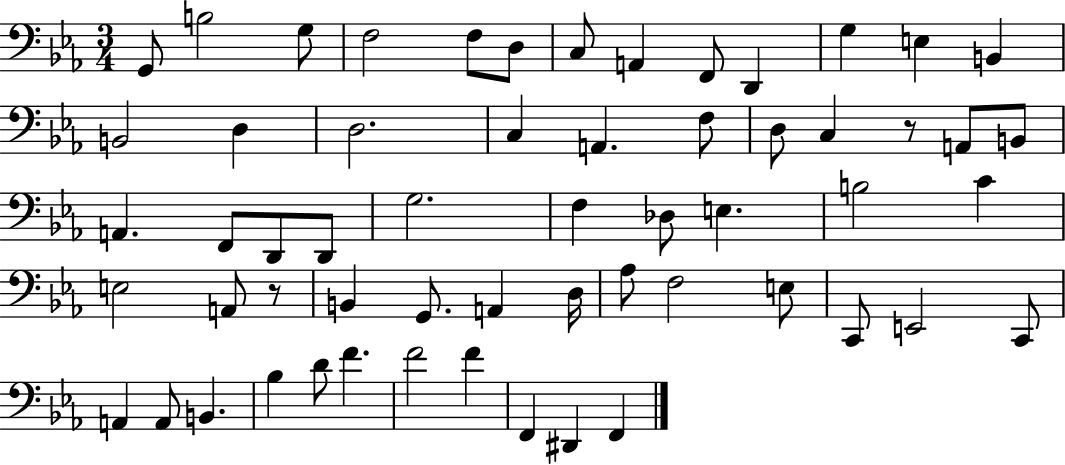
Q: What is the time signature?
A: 3/4